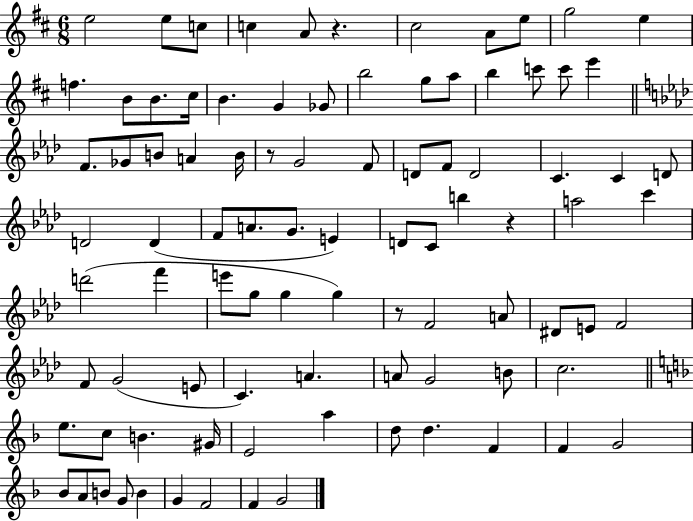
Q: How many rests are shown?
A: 4